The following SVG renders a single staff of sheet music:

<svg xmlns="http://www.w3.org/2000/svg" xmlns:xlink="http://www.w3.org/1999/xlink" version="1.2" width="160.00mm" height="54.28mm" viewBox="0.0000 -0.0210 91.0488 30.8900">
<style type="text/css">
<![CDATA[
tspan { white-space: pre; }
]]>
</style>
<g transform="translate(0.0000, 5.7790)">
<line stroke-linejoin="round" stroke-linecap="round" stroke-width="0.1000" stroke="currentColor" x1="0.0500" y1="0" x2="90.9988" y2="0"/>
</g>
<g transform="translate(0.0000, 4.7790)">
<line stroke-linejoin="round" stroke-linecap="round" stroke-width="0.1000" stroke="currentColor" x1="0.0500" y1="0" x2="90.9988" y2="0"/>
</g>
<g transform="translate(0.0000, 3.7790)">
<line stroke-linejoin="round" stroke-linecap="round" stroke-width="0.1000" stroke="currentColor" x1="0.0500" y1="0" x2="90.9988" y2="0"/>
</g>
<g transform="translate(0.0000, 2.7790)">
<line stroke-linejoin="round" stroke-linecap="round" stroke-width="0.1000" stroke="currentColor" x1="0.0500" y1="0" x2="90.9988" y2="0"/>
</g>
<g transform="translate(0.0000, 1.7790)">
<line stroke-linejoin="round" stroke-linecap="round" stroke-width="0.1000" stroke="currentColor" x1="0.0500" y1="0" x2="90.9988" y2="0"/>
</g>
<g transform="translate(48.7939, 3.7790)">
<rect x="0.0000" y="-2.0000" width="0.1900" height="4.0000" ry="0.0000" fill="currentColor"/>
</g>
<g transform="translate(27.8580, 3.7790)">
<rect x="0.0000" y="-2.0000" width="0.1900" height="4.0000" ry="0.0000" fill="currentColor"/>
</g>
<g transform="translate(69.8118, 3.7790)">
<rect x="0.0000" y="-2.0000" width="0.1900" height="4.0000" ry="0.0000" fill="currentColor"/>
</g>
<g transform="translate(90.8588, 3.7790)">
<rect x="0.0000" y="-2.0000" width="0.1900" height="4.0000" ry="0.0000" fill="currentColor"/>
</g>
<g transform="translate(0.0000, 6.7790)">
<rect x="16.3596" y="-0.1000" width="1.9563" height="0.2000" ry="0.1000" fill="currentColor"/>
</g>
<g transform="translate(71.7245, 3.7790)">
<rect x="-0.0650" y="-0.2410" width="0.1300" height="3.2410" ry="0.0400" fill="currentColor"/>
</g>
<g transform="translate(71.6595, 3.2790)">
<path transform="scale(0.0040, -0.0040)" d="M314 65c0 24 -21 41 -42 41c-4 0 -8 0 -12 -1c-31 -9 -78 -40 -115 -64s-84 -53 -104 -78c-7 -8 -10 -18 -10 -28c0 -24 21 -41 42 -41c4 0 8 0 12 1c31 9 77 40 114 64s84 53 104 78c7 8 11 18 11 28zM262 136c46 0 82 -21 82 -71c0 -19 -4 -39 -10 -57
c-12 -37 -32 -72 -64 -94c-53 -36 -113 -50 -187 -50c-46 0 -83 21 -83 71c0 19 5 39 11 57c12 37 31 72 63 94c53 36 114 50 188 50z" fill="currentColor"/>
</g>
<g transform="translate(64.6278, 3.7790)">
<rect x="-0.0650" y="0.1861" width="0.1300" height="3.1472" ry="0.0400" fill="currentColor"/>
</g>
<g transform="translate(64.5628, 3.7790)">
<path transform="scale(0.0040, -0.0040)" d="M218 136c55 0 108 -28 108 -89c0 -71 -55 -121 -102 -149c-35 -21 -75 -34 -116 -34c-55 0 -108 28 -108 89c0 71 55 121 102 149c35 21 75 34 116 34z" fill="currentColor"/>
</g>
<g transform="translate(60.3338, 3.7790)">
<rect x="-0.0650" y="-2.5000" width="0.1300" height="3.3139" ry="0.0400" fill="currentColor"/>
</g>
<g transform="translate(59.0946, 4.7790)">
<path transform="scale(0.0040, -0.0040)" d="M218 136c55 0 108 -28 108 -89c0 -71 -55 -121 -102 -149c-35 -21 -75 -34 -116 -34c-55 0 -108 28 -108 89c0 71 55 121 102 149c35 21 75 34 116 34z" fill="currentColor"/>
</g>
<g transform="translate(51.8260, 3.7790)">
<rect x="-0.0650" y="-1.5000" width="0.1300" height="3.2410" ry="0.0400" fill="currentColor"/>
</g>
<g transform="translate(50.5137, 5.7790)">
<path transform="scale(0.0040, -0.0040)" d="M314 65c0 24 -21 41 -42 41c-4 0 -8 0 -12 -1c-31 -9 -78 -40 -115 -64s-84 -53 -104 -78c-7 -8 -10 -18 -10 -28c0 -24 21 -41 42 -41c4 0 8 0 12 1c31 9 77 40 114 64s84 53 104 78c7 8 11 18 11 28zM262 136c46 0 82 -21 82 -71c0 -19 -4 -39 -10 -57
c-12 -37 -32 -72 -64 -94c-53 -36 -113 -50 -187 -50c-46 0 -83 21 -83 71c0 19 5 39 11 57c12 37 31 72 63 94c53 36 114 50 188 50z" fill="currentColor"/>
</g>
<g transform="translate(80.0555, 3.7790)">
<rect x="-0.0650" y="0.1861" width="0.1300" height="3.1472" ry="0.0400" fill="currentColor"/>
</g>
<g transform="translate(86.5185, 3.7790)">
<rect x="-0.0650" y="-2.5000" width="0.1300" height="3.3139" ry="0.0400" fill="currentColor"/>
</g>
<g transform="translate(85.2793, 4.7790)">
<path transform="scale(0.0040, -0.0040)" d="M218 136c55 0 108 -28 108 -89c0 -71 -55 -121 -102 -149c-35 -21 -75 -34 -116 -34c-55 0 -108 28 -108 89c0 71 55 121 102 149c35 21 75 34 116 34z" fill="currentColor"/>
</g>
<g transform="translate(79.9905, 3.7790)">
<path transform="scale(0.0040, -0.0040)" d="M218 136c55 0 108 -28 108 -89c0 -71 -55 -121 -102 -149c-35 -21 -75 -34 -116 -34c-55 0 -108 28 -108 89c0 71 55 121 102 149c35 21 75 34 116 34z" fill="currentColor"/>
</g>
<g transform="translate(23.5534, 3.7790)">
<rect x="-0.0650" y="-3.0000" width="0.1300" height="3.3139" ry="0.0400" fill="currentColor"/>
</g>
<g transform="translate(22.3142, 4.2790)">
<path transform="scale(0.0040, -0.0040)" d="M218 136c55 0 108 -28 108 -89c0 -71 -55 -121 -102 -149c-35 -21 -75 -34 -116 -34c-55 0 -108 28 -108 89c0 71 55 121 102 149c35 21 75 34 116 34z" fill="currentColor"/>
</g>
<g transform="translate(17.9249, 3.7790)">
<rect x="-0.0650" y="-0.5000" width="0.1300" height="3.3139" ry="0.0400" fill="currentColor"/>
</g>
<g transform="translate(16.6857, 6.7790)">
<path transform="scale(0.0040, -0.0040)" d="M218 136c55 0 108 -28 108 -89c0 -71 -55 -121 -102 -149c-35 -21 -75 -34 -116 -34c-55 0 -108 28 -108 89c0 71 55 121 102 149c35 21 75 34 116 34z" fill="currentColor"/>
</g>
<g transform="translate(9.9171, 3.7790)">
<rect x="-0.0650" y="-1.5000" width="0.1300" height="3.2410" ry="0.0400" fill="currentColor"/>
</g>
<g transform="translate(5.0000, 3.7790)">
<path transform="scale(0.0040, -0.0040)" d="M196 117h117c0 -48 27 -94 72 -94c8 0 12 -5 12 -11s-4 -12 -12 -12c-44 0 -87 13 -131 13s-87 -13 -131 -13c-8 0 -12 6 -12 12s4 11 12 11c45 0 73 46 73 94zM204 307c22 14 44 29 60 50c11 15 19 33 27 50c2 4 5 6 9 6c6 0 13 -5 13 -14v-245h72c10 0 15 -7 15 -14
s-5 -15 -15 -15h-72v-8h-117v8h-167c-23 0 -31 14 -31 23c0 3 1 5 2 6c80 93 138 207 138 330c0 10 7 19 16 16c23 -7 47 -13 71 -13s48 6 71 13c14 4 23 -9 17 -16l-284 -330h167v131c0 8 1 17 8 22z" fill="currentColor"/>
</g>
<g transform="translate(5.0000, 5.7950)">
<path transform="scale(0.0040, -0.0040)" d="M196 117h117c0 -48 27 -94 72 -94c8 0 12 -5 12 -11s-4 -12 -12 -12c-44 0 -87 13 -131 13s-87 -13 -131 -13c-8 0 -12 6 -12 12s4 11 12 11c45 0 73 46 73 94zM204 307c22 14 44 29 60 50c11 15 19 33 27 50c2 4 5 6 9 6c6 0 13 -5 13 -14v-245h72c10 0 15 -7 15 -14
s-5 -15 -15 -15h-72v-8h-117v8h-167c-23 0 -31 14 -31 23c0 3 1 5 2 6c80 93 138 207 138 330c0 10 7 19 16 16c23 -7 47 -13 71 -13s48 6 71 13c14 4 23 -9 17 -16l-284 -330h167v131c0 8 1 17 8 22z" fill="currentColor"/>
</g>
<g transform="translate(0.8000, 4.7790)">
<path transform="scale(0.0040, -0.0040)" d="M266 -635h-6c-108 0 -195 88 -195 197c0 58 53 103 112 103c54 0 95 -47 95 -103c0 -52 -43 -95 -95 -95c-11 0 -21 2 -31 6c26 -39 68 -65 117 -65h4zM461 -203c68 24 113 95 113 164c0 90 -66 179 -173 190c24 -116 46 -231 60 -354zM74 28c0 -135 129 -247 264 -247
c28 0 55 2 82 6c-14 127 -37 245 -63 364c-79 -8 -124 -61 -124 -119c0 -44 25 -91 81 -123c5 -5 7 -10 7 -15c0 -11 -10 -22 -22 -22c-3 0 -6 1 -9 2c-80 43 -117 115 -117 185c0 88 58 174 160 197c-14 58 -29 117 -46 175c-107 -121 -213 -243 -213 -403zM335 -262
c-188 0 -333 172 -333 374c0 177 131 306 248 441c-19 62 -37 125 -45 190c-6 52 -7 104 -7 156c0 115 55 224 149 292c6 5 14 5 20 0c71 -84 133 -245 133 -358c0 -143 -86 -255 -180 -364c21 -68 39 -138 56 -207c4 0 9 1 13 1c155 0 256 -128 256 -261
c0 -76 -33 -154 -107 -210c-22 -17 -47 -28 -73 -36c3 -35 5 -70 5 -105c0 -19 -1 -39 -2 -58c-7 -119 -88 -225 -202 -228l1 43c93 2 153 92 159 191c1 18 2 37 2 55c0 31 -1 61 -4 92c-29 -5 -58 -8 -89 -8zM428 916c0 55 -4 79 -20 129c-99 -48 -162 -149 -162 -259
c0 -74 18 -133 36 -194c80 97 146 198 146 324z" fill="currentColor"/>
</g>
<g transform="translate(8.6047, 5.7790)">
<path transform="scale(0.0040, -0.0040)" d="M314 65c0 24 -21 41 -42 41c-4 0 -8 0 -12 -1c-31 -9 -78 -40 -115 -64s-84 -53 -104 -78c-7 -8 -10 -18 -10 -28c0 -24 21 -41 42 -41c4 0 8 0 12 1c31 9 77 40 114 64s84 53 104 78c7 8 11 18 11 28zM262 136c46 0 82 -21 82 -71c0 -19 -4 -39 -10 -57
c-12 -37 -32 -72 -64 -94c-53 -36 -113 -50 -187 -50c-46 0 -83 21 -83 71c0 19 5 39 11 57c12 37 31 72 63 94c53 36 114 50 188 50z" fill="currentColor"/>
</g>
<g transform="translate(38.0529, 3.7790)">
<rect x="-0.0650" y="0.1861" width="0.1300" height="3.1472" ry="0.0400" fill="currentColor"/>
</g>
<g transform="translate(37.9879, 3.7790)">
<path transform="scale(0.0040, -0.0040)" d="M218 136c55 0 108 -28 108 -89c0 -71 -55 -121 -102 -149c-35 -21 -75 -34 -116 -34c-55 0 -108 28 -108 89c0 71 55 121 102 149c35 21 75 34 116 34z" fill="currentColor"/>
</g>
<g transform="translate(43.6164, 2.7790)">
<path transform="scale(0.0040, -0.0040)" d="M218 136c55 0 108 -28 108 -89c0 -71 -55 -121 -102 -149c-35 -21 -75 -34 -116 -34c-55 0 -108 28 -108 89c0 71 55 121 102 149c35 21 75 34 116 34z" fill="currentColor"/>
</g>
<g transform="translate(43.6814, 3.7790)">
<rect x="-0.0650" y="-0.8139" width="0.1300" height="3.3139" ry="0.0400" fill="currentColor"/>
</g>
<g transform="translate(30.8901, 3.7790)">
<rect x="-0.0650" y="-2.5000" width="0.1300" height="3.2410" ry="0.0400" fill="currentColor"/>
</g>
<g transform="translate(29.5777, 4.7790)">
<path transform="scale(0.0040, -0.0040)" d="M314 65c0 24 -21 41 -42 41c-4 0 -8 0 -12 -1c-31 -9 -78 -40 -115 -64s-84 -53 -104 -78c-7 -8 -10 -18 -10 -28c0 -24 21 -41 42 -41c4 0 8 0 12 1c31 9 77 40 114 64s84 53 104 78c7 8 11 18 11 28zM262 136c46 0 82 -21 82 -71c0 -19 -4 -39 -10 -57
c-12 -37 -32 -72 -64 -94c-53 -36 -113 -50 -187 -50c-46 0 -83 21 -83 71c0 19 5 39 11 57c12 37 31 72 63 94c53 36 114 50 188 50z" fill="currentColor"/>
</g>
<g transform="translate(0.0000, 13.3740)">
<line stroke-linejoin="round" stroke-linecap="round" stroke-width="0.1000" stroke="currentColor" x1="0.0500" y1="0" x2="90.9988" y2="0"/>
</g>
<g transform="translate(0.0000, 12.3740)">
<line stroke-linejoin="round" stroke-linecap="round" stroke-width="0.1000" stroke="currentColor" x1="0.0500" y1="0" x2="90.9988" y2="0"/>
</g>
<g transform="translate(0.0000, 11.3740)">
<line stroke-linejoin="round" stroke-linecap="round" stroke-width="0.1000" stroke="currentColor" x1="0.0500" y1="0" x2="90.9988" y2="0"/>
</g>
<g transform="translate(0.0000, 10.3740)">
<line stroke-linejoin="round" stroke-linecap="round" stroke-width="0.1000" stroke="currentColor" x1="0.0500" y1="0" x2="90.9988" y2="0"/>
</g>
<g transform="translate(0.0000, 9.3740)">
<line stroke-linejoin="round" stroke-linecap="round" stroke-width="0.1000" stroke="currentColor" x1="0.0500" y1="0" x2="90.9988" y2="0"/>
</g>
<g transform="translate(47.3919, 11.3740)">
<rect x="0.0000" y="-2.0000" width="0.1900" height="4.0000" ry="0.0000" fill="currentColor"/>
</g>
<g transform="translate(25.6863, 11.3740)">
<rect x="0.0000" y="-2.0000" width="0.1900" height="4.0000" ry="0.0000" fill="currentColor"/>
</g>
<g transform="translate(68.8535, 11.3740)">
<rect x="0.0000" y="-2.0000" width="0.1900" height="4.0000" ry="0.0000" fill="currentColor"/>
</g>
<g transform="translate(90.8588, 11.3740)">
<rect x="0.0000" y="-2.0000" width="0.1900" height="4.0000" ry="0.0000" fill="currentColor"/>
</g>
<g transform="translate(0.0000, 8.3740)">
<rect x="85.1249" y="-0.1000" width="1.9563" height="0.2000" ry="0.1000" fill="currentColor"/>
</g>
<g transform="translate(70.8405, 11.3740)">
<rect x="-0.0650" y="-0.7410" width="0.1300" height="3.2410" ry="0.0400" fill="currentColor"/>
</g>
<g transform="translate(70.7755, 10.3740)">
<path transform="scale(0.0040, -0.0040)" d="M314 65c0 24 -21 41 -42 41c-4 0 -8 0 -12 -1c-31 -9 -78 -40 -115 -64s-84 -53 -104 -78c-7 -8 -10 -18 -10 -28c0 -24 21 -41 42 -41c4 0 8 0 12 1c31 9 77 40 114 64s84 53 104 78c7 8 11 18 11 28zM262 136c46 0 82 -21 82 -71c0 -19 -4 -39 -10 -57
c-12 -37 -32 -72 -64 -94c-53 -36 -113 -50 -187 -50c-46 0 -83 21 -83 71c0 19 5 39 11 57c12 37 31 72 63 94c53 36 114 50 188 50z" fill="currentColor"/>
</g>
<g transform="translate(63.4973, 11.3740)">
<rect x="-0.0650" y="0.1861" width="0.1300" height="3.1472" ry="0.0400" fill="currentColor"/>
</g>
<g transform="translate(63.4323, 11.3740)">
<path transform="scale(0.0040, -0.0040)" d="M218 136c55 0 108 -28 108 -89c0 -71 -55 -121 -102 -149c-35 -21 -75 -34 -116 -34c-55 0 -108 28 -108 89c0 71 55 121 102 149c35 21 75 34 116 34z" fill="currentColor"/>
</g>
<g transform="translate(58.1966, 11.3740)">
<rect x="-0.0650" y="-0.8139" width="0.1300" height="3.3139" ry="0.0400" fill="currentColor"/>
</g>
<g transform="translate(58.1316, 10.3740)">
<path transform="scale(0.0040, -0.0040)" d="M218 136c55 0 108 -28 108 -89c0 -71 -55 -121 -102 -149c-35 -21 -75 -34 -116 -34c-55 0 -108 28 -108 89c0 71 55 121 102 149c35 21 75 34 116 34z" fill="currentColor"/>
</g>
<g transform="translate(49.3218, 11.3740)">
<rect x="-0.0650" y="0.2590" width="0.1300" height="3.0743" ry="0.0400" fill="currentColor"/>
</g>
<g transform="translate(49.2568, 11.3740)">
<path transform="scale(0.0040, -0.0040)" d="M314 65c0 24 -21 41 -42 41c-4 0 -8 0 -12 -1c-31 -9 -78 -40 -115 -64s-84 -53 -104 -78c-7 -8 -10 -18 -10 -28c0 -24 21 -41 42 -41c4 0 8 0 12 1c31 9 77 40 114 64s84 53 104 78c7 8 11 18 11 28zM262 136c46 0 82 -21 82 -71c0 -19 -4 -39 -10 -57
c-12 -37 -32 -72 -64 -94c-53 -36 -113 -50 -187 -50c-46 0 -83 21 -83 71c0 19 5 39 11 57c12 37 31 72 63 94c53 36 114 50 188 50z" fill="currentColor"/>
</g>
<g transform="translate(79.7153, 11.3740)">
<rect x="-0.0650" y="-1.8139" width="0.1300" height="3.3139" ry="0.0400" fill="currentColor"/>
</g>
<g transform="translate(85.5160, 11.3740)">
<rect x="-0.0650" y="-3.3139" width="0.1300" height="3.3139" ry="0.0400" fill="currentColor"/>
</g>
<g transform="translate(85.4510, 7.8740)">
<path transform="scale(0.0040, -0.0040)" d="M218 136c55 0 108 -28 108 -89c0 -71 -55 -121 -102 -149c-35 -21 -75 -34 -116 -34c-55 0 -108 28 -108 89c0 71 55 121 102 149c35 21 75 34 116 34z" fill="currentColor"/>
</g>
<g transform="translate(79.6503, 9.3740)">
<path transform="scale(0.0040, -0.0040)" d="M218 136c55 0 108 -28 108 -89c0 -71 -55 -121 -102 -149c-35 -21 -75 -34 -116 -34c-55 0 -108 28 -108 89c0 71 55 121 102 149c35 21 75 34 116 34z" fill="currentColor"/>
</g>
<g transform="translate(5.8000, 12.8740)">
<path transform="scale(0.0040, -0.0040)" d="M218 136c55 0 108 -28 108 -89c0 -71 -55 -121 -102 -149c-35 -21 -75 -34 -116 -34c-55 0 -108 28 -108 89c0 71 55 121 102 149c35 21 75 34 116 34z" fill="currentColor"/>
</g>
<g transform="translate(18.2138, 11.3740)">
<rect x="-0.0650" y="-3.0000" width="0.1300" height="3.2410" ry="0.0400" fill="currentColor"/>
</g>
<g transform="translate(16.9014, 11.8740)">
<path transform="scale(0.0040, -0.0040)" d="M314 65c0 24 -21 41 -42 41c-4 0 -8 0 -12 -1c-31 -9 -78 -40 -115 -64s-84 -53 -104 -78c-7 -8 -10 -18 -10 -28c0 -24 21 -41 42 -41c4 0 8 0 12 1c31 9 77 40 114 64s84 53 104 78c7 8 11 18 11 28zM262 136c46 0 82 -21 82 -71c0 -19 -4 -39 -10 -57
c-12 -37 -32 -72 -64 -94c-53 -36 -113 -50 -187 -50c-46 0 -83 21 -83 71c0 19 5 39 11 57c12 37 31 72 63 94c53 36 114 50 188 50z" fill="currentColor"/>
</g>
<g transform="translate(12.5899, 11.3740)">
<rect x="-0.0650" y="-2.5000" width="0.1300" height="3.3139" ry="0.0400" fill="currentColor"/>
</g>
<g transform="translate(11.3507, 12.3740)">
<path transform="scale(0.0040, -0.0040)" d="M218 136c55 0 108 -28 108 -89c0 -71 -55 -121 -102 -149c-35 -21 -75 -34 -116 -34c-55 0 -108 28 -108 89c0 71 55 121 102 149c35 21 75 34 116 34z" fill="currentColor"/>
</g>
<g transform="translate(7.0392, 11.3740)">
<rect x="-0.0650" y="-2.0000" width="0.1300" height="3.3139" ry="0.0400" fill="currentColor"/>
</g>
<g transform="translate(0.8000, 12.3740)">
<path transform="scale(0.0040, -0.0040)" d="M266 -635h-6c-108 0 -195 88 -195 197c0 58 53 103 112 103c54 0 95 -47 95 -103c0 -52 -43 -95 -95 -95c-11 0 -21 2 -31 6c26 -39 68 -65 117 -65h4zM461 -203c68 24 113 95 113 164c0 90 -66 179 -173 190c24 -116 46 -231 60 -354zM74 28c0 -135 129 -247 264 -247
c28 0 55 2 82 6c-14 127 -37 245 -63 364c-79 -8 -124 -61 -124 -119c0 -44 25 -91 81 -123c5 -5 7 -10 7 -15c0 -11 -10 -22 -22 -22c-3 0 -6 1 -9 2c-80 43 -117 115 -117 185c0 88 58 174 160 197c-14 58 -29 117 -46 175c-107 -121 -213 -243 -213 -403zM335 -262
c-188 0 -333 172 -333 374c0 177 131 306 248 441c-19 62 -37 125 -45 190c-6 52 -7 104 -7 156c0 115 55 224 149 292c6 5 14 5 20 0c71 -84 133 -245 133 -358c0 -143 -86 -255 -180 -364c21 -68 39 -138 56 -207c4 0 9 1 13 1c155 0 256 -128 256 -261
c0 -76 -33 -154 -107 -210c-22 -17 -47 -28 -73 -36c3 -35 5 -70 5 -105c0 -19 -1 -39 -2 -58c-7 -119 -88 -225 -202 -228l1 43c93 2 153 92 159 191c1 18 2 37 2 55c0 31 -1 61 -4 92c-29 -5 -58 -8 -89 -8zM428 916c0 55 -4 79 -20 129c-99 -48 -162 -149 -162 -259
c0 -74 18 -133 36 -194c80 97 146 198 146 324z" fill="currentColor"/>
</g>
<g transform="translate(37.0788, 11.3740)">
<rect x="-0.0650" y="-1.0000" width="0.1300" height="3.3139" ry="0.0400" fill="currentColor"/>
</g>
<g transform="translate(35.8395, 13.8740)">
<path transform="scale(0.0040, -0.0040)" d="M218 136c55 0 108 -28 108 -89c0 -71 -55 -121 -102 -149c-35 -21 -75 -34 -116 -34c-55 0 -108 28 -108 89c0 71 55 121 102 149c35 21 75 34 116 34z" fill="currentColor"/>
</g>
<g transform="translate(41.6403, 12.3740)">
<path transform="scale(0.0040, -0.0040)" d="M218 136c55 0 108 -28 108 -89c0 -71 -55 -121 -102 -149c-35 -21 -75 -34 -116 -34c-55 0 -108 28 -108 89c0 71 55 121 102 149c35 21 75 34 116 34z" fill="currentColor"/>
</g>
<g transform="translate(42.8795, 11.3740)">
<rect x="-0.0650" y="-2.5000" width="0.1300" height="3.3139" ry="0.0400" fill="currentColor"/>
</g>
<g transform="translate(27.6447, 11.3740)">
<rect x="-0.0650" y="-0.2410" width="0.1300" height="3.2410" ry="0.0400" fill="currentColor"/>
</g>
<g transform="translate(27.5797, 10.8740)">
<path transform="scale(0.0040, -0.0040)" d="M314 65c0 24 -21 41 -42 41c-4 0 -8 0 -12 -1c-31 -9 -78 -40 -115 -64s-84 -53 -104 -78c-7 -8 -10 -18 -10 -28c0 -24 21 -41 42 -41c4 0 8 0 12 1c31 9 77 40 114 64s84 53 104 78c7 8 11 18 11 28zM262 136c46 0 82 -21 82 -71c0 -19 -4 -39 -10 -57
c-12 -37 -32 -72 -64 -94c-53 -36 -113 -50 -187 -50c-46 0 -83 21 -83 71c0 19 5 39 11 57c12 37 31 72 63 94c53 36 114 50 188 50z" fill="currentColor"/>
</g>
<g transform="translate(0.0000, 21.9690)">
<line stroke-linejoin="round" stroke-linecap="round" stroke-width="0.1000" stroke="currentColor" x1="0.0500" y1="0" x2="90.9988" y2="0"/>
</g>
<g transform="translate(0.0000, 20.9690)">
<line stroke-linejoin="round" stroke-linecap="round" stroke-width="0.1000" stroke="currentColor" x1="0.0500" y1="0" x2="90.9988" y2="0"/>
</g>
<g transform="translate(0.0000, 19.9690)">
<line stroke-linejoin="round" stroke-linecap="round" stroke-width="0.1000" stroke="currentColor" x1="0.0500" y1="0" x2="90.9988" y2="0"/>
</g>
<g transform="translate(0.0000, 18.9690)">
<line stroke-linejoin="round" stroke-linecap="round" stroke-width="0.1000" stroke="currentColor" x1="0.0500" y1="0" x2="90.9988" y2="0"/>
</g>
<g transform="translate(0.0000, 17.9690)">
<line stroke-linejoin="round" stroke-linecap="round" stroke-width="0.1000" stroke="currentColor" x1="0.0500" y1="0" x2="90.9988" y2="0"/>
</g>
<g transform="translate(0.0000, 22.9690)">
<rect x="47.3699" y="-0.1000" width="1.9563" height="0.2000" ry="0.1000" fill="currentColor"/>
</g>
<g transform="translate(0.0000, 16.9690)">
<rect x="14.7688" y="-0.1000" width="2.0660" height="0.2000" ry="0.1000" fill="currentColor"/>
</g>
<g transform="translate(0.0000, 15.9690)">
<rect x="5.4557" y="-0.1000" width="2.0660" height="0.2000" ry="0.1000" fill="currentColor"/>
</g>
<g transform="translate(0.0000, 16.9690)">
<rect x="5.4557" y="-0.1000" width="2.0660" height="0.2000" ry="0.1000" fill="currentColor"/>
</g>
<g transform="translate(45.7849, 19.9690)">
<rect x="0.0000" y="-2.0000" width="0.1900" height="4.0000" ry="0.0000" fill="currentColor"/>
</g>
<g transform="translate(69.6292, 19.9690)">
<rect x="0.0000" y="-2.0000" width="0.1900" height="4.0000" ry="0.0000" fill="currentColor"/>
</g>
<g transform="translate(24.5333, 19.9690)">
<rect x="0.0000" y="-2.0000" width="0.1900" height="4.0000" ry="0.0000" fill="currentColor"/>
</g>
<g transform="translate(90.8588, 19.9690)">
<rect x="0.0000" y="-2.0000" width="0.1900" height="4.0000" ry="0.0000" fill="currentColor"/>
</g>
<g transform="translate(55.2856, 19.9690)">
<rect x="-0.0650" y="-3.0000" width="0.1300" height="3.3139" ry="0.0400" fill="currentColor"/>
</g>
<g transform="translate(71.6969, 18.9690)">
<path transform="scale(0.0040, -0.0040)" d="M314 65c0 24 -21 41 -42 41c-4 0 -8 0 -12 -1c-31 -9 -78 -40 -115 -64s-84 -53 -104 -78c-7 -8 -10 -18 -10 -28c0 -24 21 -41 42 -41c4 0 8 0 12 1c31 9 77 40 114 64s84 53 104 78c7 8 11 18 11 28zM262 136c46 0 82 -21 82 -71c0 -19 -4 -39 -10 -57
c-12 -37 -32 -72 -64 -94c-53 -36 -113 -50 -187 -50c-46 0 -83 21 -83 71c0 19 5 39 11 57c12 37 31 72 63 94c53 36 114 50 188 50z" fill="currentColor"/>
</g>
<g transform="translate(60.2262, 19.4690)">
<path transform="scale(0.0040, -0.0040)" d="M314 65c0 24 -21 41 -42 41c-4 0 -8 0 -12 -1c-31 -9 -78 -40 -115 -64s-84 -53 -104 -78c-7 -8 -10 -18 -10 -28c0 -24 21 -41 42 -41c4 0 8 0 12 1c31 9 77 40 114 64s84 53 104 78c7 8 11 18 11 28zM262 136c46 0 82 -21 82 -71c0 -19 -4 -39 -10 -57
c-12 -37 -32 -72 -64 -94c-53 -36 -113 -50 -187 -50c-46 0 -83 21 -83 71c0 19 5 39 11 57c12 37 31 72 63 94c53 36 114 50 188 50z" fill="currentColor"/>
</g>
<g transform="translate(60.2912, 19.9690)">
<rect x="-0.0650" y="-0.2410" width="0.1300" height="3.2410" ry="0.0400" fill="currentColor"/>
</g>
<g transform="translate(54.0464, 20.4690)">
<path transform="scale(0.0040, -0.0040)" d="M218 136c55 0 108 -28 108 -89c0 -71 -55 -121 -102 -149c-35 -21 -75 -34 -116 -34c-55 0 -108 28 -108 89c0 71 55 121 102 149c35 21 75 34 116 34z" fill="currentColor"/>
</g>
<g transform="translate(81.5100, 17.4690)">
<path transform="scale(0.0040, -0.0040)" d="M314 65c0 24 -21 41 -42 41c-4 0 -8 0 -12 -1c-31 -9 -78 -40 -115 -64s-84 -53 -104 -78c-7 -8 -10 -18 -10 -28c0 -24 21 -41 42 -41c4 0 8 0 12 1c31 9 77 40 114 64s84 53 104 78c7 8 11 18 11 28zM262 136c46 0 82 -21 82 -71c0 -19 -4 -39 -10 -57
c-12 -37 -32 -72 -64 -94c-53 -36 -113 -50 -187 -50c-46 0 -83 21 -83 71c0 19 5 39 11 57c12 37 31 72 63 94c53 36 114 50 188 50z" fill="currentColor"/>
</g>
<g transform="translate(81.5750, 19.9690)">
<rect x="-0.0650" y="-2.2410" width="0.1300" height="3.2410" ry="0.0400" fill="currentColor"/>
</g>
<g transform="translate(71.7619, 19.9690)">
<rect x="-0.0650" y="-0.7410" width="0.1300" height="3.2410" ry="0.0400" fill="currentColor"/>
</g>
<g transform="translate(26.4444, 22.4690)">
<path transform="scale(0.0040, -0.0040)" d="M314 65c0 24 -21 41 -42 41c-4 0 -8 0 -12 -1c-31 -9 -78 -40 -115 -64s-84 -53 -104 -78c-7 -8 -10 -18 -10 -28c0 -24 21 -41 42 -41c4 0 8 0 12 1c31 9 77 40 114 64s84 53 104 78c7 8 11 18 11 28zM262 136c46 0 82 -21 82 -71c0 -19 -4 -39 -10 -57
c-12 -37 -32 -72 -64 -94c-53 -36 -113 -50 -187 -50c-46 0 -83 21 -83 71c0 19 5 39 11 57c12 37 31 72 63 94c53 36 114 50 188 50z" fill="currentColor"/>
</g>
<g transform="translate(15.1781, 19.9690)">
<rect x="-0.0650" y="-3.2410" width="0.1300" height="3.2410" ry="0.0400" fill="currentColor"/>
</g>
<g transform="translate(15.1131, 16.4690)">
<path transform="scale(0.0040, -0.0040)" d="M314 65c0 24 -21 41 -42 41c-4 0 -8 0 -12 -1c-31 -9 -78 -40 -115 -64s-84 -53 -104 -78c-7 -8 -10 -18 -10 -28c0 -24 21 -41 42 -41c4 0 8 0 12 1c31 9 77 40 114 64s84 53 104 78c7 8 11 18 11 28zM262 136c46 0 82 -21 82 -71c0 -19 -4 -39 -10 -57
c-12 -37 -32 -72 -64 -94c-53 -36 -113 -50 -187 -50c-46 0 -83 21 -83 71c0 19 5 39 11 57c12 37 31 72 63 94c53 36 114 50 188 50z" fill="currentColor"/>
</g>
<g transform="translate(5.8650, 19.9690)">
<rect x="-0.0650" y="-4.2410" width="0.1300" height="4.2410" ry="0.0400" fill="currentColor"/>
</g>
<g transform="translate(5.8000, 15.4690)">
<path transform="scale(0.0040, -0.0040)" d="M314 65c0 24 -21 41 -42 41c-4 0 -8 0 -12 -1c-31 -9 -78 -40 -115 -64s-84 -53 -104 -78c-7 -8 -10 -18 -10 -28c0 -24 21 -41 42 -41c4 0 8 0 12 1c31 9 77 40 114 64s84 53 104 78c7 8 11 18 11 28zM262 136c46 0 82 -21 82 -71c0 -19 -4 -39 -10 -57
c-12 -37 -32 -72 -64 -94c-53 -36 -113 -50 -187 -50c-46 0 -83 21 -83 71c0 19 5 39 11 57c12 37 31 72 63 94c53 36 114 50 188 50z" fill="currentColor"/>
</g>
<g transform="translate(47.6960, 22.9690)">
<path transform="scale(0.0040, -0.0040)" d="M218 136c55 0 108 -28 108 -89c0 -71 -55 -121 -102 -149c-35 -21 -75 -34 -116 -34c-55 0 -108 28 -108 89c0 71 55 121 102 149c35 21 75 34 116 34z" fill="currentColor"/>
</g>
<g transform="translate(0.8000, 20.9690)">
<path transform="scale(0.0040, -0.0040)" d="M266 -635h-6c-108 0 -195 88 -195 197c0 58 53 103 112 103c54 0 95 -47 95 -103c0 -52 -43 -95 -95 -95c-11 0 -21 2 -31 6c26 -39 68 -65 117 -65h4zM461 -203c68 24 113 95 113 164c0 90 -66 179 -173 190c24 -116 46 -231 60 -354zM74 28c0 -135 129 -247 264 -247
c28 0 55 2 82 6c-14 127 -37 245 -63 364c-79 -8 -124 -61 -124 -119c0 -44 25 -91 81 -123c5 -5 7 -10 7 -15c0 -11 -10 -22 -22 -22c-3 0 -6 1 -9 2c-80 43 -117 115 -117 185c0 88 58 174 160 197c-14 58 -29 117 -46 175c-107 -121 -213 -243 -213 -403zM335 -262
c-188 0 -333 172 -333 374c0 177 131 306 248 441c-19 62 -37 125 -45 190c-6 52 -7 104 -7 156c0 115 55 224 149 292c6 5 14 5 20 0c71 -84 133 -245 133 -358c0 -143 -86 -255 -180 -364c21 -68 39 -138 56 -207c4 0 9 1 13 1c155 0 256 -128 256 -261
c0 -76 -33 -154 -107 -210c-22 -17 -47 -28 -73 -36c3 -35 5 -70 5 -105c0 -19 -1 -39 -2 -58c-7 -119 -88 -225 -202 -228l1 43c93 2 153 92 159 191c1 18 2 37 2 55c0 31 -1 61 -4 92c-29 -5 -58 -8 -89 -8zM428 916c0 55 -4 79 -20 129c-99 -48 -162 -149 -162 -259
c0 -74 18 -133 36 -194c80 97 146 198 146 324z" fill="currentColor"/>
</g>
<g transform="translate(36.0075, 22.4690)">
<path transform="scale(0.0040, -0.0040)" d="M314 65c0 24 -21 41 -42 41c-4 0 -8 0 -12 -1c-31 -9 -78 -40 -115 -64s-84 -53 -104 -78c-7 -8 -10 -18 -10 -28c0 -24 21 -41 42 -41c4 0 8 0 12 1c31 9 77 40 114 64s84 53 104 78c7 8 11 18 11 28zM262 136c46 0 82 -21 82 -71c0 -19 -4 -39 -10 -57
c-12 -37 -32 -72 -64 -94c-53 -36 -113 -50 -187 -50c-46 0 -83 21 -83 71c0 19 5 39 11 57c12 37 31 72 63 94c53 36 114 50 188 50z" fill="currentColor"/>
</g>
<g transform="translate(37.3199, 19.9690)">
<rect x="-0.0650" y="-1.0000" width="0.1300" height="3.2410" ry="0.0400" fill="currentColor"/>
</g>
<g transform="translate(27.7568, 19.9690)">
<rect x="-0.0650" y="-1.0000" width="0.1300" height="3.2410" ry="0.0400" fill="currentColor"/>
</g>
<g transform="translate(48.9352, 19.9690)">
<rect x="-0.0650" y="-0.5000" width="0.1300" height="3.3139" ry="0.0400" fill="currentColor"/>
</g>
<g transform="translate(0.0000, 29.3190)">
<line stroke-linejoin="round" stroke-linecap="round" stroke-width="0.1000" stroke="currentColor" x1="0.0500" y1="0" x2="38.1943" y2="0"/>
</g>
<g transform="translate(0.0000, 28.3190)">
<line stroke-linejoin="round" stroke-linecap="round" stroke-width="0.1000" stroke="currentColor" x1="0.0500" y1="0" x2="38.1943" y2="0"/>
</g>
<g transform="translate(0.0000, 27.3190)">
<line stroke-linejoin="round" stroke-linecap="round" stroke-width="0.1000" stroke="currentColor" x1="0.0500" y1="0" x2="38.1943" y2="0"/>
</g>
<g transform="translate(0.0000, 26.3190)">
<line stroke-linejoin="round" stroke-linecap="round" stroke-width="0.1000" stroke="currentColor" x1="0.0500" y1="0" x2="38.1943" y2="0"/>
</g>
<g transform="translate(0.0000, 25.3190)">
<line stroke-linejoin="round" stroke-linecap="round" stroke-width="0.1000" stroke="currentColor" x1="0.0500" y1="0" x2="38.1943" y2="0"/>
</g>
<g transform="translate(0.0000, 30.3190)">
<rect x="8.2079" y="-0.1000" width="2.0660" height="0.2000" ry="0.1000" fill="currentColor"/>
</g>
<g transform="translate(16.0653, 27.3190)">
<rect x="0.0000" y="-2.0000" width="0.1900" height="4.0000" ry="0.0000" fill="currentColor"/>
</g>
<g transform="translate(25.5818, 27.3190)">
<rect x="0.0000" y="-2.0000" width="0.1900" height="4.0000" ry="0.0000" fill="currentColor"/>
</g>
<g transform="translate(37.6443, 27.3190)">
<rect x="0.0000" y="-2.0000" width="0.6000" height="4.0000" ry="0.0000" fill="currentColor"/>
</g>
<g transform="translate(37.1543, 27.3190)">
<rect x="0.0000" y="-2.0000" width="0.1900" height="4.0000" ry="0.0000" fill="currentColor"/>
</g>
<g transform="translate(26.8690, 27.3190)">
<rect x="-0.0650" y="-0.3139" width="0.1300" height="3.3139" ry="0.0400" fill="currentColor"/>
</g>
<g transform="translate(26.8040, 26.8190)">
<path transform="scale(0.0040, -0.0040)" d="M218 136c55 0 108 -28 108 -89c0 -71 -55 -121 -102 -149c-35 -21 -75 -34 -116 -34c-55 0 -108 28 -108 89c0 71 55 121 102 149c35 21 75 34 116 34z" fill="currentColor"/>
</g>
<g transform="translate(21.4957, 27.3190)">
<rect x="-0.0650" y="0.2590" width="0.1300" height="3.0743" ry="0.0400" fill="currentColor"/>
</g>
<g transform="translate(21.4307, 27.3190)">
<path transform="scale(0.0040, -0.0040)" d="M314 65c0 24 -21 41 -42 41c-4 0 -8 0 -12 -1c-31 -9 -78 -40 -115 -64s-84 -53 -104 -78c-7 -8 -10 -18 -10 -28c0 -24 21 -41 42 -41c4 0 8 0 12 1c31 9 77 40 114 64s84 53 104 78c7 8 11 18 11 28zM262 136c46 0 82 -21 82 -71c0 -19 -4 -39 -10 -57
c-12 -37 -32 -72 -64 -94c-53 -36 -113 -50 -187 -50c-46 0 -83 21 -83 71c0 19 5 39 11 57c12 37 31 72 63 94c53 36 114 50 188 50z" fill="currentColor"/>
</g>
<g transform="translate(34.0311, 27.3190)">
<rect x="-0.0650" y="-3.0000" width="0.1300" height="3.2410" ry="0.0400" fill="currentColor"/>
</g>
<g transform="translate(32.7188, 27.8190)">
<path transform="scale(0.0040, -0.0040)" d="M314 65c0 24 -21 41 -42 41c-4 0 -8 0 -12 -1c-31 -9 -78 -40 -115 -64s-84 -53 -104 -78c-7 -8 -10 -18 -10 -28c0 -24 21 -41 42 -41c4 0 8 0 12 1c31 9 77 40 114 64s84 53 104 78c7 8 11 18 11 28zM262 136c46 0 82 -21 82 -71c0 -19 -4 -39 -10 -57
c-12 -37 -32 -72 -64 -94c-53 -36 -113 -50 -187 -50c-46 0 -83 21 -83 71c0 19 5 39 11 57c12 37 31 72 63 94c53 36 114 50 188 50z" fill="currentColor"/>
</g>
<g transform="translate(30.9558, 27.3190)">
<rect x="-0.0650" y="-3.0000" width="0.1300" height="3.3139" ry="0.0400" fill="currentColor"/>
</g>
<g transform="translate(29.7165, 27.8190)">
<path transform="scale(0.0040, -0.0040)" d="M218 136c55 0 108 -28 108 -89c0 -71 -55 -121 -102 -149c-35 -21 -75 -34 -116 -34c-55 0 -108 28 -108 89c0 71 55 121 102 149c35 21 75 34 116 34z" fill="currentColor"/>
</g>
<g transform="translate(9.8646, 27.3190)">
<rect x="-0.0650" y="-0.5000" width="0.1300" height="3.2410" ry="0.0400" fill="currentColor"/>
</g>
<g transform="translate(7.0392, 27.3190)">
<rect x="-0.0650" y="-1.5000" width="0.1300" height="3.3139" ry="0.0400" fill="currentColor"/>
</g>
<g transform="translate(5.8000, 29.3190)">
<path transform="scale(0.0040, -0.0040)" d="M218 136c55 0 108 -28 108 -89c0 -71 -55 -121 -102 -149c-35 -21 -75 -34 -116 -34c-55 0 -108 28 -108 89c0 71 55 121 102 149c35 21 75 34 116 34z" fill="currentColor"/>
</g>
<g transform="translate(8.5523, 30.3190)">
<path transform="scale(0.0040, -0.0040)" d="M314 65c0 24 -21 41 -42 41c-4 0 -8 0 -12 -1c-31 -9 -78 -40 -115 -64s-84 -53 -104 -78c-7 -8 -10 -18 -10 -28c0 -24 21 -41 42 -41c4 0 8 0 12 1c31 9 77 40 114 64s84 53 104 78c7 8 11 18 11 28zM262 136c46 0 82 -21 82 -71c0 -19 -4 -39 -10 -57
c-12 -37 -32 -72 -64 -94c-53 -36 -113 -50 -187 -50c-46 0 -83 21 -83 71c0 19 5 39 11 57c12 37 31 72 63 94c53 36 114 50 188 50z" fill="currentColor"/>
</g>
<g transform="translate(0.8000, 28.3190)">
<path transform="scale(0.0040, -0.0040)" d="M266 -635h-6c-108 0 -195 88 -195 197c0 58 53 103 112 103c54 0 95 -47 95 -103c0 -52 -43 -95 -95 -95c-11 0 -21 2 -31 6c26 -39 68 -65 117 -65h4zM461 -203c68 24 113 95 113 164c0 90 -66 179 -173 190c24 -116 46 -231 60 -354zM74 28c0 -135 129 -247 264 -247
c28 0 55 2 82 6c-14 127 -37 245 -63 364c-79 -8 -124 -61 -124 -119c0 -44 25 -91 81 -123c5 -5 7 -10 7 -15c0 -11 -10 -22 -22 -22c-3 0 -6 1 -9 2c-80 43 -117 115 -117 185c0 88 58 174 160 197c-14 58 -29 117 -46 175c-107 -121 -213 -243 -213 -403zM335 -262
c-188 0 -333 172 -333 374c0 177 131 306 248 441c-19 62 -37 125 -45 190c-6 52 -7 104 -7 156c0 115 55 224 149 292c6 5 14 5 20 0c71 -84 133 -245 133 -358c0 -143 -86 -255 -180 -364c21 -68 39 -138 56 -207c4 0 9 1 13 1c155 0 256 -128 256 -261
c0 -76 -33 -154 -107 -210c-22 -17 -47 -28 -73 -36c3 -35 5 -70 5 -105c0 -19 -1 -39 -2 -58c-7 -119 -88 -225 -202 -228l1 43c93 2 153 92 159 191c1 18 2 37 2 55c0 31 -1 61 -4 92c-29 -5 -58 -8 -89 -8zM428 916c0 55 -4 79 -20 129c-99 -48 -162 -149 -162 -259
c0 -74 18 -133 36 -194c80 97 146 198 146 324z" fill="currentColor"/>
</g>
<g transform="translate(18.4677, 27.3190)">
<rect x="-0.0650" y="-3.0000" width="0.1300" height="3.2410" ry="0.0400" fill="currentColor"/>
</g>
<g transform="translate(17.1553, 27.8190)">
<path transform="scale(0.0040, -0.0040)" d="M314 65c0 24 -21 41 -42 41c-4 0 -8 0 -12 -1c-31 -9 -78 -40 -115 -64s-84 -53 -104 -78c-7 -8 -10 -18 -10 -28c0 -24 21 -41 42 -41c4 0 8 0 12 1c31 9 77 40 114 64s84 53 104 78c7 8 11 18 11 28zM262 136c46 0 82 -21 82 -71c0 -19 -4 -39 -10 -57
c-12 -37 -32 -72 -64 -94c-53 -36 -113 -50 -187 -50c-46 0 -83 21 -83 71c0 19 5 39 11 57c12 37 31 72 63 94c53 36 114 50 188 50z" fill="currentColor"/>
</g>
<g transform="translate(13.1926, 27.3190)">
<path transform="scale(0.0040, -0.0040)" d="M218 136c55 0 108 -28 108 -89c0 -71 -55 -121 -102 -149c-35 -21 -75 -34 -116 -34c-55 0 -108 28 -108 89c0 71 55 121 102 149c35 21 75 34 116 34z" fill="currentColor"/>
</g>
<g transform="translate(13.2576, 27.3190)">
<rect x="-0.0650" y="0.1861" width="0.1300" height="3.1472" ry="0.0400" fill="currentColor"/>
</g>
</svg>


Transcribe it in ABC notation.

X:1
T:
M:4/4
L:1/8
K:C
E4 C2 A2 | G4 B2 d2 | E4 G2 B2 | c4 B2 G2 |
F2 G2 A4 | c4 D2 G2 | B4 d2 B2 | d4 f2 b2 |
d'4 b4 | D4 D4 | C2 A2 c4 | d4 g4 |
E2 C4 B2 | A4 B4 | c2 A2 A4 |]